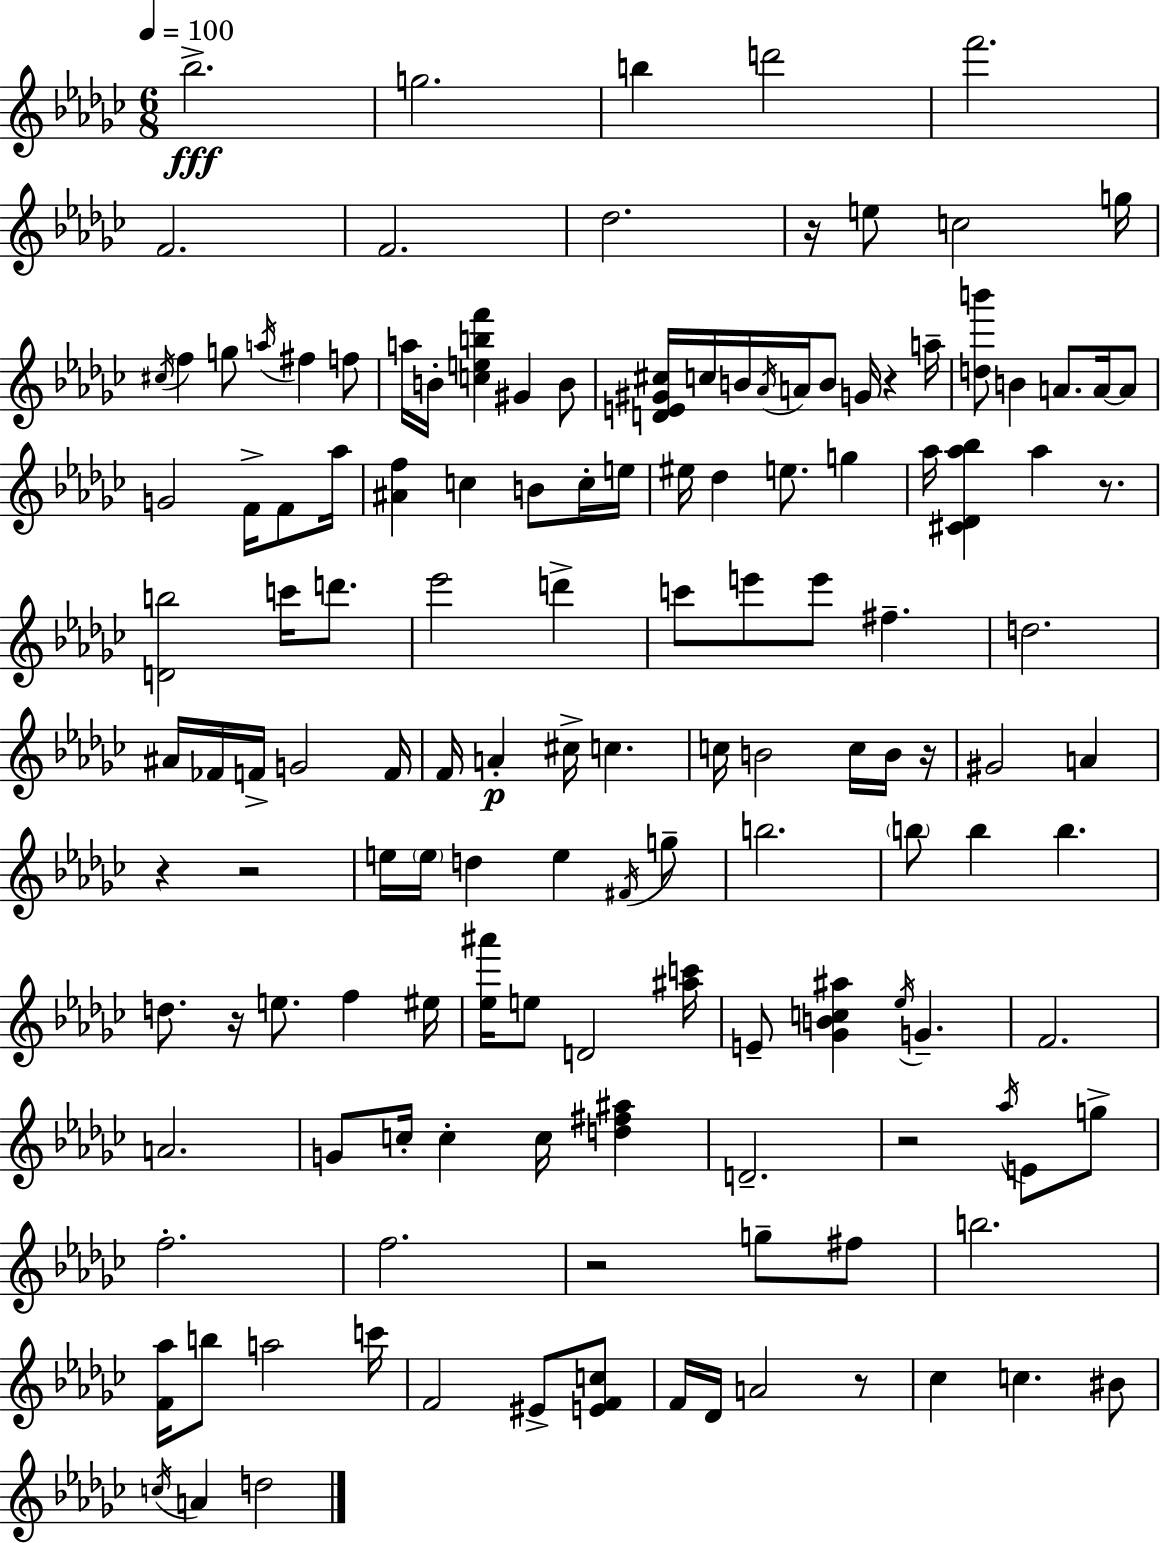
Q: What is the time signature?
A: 6/8